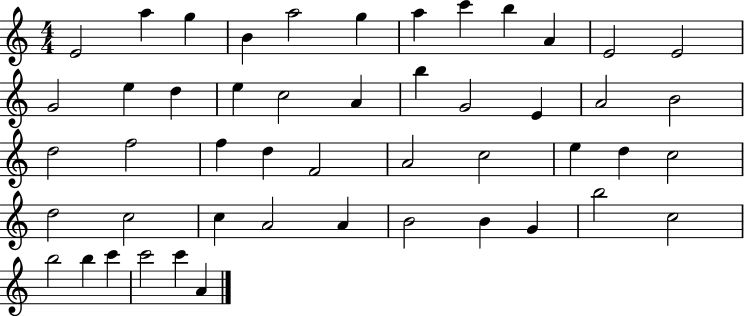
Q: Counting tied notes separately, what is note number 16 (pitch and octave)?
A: E5